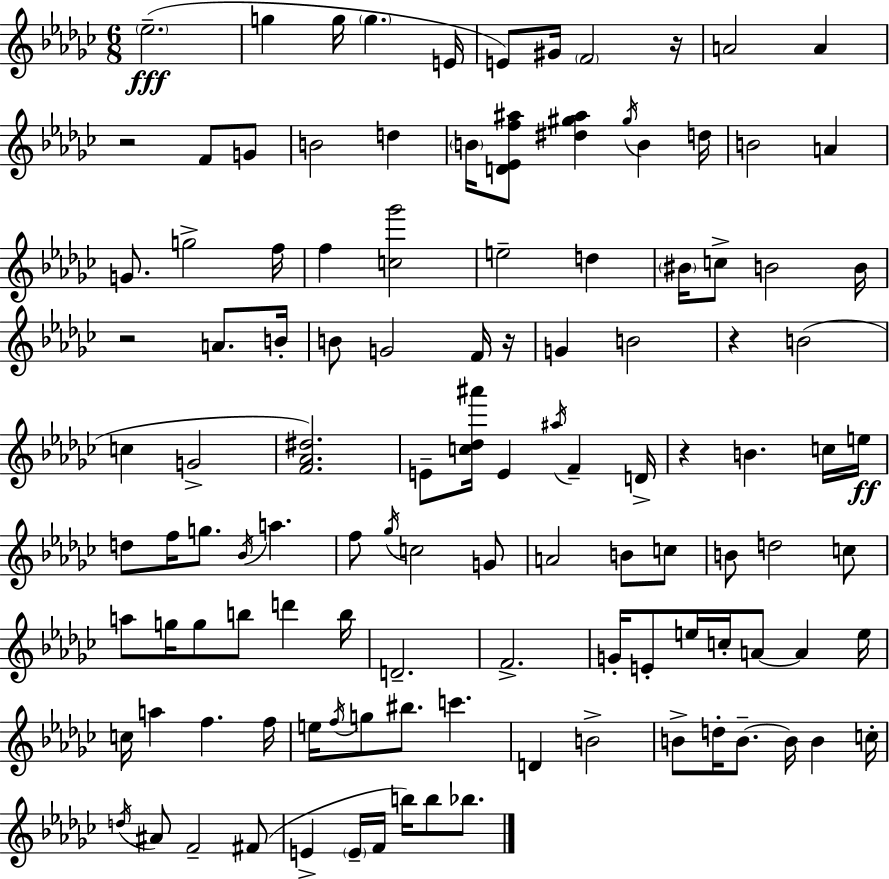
{
  \clef treble
  \numericTimeSignature
  \time 6/8
  \key ees \minor
  \parenthesize ees''2.--(\fff | g''4 g''16 \parenthesize g''4. e'16 | e'8) gis'16 \parenthesize f'2 r16 | a'2 a'4 | \break r2 f'8 g'8 | b'2 d''4 | \parenthesize b'16 <d' ees' f'' ais''>8 <dis'' gis'' ais''>4 \acciaccatura { gis''16 } b'4 d''16 | b'2 a'4 | \break g'8. g''2-> f''16 | f''4 <c'' ges'''>2 | e''2-- d''4 | \parenthesize bis'16 c''8-> b'2 b'16 | \break r2 a'8. b'16-. | b'8 g'2 f'16 r16 | g'4 b'2 | r4 b'2( | \break c''4 g'2-> | <f' aes' dis''>2.) | e'8-- <c'' des'' ais'''>16 e'4 \acciaccatura { ais''16 } f'4-- d'16-> | r4 b'4. c''16 e''16\ff | \break d''8 f''16 g''8. \acciaccatura { bes'16 } a''4. | f''8 \acciaccatura { ges''16 } c''2 g'8 | a'2 b'8 c''8 | b'8 d''2 c''8 | \break a''8 g''16 g''8 b''8 d'''4 b''16 | d'2.-- | f'2.-> | g'16-. e'8-. e''16 c''16-. a'8~ a'4 e''16 | \break c''16 a''4 f''4. f''16 | e''16 \acciaccatura { f''16 } g''8 bis''8. c'''4. | d'4 b'2-> | b'8-> d''16-. b'8.--~ b'16 b'4 c''16-. | \break \acciaccatura { d''16 } ais'8 f'2-- fis'8( | e'4-> \parenthesize e'16-- f'16 b''16) b''8 bes''8. | \bar "|."
}